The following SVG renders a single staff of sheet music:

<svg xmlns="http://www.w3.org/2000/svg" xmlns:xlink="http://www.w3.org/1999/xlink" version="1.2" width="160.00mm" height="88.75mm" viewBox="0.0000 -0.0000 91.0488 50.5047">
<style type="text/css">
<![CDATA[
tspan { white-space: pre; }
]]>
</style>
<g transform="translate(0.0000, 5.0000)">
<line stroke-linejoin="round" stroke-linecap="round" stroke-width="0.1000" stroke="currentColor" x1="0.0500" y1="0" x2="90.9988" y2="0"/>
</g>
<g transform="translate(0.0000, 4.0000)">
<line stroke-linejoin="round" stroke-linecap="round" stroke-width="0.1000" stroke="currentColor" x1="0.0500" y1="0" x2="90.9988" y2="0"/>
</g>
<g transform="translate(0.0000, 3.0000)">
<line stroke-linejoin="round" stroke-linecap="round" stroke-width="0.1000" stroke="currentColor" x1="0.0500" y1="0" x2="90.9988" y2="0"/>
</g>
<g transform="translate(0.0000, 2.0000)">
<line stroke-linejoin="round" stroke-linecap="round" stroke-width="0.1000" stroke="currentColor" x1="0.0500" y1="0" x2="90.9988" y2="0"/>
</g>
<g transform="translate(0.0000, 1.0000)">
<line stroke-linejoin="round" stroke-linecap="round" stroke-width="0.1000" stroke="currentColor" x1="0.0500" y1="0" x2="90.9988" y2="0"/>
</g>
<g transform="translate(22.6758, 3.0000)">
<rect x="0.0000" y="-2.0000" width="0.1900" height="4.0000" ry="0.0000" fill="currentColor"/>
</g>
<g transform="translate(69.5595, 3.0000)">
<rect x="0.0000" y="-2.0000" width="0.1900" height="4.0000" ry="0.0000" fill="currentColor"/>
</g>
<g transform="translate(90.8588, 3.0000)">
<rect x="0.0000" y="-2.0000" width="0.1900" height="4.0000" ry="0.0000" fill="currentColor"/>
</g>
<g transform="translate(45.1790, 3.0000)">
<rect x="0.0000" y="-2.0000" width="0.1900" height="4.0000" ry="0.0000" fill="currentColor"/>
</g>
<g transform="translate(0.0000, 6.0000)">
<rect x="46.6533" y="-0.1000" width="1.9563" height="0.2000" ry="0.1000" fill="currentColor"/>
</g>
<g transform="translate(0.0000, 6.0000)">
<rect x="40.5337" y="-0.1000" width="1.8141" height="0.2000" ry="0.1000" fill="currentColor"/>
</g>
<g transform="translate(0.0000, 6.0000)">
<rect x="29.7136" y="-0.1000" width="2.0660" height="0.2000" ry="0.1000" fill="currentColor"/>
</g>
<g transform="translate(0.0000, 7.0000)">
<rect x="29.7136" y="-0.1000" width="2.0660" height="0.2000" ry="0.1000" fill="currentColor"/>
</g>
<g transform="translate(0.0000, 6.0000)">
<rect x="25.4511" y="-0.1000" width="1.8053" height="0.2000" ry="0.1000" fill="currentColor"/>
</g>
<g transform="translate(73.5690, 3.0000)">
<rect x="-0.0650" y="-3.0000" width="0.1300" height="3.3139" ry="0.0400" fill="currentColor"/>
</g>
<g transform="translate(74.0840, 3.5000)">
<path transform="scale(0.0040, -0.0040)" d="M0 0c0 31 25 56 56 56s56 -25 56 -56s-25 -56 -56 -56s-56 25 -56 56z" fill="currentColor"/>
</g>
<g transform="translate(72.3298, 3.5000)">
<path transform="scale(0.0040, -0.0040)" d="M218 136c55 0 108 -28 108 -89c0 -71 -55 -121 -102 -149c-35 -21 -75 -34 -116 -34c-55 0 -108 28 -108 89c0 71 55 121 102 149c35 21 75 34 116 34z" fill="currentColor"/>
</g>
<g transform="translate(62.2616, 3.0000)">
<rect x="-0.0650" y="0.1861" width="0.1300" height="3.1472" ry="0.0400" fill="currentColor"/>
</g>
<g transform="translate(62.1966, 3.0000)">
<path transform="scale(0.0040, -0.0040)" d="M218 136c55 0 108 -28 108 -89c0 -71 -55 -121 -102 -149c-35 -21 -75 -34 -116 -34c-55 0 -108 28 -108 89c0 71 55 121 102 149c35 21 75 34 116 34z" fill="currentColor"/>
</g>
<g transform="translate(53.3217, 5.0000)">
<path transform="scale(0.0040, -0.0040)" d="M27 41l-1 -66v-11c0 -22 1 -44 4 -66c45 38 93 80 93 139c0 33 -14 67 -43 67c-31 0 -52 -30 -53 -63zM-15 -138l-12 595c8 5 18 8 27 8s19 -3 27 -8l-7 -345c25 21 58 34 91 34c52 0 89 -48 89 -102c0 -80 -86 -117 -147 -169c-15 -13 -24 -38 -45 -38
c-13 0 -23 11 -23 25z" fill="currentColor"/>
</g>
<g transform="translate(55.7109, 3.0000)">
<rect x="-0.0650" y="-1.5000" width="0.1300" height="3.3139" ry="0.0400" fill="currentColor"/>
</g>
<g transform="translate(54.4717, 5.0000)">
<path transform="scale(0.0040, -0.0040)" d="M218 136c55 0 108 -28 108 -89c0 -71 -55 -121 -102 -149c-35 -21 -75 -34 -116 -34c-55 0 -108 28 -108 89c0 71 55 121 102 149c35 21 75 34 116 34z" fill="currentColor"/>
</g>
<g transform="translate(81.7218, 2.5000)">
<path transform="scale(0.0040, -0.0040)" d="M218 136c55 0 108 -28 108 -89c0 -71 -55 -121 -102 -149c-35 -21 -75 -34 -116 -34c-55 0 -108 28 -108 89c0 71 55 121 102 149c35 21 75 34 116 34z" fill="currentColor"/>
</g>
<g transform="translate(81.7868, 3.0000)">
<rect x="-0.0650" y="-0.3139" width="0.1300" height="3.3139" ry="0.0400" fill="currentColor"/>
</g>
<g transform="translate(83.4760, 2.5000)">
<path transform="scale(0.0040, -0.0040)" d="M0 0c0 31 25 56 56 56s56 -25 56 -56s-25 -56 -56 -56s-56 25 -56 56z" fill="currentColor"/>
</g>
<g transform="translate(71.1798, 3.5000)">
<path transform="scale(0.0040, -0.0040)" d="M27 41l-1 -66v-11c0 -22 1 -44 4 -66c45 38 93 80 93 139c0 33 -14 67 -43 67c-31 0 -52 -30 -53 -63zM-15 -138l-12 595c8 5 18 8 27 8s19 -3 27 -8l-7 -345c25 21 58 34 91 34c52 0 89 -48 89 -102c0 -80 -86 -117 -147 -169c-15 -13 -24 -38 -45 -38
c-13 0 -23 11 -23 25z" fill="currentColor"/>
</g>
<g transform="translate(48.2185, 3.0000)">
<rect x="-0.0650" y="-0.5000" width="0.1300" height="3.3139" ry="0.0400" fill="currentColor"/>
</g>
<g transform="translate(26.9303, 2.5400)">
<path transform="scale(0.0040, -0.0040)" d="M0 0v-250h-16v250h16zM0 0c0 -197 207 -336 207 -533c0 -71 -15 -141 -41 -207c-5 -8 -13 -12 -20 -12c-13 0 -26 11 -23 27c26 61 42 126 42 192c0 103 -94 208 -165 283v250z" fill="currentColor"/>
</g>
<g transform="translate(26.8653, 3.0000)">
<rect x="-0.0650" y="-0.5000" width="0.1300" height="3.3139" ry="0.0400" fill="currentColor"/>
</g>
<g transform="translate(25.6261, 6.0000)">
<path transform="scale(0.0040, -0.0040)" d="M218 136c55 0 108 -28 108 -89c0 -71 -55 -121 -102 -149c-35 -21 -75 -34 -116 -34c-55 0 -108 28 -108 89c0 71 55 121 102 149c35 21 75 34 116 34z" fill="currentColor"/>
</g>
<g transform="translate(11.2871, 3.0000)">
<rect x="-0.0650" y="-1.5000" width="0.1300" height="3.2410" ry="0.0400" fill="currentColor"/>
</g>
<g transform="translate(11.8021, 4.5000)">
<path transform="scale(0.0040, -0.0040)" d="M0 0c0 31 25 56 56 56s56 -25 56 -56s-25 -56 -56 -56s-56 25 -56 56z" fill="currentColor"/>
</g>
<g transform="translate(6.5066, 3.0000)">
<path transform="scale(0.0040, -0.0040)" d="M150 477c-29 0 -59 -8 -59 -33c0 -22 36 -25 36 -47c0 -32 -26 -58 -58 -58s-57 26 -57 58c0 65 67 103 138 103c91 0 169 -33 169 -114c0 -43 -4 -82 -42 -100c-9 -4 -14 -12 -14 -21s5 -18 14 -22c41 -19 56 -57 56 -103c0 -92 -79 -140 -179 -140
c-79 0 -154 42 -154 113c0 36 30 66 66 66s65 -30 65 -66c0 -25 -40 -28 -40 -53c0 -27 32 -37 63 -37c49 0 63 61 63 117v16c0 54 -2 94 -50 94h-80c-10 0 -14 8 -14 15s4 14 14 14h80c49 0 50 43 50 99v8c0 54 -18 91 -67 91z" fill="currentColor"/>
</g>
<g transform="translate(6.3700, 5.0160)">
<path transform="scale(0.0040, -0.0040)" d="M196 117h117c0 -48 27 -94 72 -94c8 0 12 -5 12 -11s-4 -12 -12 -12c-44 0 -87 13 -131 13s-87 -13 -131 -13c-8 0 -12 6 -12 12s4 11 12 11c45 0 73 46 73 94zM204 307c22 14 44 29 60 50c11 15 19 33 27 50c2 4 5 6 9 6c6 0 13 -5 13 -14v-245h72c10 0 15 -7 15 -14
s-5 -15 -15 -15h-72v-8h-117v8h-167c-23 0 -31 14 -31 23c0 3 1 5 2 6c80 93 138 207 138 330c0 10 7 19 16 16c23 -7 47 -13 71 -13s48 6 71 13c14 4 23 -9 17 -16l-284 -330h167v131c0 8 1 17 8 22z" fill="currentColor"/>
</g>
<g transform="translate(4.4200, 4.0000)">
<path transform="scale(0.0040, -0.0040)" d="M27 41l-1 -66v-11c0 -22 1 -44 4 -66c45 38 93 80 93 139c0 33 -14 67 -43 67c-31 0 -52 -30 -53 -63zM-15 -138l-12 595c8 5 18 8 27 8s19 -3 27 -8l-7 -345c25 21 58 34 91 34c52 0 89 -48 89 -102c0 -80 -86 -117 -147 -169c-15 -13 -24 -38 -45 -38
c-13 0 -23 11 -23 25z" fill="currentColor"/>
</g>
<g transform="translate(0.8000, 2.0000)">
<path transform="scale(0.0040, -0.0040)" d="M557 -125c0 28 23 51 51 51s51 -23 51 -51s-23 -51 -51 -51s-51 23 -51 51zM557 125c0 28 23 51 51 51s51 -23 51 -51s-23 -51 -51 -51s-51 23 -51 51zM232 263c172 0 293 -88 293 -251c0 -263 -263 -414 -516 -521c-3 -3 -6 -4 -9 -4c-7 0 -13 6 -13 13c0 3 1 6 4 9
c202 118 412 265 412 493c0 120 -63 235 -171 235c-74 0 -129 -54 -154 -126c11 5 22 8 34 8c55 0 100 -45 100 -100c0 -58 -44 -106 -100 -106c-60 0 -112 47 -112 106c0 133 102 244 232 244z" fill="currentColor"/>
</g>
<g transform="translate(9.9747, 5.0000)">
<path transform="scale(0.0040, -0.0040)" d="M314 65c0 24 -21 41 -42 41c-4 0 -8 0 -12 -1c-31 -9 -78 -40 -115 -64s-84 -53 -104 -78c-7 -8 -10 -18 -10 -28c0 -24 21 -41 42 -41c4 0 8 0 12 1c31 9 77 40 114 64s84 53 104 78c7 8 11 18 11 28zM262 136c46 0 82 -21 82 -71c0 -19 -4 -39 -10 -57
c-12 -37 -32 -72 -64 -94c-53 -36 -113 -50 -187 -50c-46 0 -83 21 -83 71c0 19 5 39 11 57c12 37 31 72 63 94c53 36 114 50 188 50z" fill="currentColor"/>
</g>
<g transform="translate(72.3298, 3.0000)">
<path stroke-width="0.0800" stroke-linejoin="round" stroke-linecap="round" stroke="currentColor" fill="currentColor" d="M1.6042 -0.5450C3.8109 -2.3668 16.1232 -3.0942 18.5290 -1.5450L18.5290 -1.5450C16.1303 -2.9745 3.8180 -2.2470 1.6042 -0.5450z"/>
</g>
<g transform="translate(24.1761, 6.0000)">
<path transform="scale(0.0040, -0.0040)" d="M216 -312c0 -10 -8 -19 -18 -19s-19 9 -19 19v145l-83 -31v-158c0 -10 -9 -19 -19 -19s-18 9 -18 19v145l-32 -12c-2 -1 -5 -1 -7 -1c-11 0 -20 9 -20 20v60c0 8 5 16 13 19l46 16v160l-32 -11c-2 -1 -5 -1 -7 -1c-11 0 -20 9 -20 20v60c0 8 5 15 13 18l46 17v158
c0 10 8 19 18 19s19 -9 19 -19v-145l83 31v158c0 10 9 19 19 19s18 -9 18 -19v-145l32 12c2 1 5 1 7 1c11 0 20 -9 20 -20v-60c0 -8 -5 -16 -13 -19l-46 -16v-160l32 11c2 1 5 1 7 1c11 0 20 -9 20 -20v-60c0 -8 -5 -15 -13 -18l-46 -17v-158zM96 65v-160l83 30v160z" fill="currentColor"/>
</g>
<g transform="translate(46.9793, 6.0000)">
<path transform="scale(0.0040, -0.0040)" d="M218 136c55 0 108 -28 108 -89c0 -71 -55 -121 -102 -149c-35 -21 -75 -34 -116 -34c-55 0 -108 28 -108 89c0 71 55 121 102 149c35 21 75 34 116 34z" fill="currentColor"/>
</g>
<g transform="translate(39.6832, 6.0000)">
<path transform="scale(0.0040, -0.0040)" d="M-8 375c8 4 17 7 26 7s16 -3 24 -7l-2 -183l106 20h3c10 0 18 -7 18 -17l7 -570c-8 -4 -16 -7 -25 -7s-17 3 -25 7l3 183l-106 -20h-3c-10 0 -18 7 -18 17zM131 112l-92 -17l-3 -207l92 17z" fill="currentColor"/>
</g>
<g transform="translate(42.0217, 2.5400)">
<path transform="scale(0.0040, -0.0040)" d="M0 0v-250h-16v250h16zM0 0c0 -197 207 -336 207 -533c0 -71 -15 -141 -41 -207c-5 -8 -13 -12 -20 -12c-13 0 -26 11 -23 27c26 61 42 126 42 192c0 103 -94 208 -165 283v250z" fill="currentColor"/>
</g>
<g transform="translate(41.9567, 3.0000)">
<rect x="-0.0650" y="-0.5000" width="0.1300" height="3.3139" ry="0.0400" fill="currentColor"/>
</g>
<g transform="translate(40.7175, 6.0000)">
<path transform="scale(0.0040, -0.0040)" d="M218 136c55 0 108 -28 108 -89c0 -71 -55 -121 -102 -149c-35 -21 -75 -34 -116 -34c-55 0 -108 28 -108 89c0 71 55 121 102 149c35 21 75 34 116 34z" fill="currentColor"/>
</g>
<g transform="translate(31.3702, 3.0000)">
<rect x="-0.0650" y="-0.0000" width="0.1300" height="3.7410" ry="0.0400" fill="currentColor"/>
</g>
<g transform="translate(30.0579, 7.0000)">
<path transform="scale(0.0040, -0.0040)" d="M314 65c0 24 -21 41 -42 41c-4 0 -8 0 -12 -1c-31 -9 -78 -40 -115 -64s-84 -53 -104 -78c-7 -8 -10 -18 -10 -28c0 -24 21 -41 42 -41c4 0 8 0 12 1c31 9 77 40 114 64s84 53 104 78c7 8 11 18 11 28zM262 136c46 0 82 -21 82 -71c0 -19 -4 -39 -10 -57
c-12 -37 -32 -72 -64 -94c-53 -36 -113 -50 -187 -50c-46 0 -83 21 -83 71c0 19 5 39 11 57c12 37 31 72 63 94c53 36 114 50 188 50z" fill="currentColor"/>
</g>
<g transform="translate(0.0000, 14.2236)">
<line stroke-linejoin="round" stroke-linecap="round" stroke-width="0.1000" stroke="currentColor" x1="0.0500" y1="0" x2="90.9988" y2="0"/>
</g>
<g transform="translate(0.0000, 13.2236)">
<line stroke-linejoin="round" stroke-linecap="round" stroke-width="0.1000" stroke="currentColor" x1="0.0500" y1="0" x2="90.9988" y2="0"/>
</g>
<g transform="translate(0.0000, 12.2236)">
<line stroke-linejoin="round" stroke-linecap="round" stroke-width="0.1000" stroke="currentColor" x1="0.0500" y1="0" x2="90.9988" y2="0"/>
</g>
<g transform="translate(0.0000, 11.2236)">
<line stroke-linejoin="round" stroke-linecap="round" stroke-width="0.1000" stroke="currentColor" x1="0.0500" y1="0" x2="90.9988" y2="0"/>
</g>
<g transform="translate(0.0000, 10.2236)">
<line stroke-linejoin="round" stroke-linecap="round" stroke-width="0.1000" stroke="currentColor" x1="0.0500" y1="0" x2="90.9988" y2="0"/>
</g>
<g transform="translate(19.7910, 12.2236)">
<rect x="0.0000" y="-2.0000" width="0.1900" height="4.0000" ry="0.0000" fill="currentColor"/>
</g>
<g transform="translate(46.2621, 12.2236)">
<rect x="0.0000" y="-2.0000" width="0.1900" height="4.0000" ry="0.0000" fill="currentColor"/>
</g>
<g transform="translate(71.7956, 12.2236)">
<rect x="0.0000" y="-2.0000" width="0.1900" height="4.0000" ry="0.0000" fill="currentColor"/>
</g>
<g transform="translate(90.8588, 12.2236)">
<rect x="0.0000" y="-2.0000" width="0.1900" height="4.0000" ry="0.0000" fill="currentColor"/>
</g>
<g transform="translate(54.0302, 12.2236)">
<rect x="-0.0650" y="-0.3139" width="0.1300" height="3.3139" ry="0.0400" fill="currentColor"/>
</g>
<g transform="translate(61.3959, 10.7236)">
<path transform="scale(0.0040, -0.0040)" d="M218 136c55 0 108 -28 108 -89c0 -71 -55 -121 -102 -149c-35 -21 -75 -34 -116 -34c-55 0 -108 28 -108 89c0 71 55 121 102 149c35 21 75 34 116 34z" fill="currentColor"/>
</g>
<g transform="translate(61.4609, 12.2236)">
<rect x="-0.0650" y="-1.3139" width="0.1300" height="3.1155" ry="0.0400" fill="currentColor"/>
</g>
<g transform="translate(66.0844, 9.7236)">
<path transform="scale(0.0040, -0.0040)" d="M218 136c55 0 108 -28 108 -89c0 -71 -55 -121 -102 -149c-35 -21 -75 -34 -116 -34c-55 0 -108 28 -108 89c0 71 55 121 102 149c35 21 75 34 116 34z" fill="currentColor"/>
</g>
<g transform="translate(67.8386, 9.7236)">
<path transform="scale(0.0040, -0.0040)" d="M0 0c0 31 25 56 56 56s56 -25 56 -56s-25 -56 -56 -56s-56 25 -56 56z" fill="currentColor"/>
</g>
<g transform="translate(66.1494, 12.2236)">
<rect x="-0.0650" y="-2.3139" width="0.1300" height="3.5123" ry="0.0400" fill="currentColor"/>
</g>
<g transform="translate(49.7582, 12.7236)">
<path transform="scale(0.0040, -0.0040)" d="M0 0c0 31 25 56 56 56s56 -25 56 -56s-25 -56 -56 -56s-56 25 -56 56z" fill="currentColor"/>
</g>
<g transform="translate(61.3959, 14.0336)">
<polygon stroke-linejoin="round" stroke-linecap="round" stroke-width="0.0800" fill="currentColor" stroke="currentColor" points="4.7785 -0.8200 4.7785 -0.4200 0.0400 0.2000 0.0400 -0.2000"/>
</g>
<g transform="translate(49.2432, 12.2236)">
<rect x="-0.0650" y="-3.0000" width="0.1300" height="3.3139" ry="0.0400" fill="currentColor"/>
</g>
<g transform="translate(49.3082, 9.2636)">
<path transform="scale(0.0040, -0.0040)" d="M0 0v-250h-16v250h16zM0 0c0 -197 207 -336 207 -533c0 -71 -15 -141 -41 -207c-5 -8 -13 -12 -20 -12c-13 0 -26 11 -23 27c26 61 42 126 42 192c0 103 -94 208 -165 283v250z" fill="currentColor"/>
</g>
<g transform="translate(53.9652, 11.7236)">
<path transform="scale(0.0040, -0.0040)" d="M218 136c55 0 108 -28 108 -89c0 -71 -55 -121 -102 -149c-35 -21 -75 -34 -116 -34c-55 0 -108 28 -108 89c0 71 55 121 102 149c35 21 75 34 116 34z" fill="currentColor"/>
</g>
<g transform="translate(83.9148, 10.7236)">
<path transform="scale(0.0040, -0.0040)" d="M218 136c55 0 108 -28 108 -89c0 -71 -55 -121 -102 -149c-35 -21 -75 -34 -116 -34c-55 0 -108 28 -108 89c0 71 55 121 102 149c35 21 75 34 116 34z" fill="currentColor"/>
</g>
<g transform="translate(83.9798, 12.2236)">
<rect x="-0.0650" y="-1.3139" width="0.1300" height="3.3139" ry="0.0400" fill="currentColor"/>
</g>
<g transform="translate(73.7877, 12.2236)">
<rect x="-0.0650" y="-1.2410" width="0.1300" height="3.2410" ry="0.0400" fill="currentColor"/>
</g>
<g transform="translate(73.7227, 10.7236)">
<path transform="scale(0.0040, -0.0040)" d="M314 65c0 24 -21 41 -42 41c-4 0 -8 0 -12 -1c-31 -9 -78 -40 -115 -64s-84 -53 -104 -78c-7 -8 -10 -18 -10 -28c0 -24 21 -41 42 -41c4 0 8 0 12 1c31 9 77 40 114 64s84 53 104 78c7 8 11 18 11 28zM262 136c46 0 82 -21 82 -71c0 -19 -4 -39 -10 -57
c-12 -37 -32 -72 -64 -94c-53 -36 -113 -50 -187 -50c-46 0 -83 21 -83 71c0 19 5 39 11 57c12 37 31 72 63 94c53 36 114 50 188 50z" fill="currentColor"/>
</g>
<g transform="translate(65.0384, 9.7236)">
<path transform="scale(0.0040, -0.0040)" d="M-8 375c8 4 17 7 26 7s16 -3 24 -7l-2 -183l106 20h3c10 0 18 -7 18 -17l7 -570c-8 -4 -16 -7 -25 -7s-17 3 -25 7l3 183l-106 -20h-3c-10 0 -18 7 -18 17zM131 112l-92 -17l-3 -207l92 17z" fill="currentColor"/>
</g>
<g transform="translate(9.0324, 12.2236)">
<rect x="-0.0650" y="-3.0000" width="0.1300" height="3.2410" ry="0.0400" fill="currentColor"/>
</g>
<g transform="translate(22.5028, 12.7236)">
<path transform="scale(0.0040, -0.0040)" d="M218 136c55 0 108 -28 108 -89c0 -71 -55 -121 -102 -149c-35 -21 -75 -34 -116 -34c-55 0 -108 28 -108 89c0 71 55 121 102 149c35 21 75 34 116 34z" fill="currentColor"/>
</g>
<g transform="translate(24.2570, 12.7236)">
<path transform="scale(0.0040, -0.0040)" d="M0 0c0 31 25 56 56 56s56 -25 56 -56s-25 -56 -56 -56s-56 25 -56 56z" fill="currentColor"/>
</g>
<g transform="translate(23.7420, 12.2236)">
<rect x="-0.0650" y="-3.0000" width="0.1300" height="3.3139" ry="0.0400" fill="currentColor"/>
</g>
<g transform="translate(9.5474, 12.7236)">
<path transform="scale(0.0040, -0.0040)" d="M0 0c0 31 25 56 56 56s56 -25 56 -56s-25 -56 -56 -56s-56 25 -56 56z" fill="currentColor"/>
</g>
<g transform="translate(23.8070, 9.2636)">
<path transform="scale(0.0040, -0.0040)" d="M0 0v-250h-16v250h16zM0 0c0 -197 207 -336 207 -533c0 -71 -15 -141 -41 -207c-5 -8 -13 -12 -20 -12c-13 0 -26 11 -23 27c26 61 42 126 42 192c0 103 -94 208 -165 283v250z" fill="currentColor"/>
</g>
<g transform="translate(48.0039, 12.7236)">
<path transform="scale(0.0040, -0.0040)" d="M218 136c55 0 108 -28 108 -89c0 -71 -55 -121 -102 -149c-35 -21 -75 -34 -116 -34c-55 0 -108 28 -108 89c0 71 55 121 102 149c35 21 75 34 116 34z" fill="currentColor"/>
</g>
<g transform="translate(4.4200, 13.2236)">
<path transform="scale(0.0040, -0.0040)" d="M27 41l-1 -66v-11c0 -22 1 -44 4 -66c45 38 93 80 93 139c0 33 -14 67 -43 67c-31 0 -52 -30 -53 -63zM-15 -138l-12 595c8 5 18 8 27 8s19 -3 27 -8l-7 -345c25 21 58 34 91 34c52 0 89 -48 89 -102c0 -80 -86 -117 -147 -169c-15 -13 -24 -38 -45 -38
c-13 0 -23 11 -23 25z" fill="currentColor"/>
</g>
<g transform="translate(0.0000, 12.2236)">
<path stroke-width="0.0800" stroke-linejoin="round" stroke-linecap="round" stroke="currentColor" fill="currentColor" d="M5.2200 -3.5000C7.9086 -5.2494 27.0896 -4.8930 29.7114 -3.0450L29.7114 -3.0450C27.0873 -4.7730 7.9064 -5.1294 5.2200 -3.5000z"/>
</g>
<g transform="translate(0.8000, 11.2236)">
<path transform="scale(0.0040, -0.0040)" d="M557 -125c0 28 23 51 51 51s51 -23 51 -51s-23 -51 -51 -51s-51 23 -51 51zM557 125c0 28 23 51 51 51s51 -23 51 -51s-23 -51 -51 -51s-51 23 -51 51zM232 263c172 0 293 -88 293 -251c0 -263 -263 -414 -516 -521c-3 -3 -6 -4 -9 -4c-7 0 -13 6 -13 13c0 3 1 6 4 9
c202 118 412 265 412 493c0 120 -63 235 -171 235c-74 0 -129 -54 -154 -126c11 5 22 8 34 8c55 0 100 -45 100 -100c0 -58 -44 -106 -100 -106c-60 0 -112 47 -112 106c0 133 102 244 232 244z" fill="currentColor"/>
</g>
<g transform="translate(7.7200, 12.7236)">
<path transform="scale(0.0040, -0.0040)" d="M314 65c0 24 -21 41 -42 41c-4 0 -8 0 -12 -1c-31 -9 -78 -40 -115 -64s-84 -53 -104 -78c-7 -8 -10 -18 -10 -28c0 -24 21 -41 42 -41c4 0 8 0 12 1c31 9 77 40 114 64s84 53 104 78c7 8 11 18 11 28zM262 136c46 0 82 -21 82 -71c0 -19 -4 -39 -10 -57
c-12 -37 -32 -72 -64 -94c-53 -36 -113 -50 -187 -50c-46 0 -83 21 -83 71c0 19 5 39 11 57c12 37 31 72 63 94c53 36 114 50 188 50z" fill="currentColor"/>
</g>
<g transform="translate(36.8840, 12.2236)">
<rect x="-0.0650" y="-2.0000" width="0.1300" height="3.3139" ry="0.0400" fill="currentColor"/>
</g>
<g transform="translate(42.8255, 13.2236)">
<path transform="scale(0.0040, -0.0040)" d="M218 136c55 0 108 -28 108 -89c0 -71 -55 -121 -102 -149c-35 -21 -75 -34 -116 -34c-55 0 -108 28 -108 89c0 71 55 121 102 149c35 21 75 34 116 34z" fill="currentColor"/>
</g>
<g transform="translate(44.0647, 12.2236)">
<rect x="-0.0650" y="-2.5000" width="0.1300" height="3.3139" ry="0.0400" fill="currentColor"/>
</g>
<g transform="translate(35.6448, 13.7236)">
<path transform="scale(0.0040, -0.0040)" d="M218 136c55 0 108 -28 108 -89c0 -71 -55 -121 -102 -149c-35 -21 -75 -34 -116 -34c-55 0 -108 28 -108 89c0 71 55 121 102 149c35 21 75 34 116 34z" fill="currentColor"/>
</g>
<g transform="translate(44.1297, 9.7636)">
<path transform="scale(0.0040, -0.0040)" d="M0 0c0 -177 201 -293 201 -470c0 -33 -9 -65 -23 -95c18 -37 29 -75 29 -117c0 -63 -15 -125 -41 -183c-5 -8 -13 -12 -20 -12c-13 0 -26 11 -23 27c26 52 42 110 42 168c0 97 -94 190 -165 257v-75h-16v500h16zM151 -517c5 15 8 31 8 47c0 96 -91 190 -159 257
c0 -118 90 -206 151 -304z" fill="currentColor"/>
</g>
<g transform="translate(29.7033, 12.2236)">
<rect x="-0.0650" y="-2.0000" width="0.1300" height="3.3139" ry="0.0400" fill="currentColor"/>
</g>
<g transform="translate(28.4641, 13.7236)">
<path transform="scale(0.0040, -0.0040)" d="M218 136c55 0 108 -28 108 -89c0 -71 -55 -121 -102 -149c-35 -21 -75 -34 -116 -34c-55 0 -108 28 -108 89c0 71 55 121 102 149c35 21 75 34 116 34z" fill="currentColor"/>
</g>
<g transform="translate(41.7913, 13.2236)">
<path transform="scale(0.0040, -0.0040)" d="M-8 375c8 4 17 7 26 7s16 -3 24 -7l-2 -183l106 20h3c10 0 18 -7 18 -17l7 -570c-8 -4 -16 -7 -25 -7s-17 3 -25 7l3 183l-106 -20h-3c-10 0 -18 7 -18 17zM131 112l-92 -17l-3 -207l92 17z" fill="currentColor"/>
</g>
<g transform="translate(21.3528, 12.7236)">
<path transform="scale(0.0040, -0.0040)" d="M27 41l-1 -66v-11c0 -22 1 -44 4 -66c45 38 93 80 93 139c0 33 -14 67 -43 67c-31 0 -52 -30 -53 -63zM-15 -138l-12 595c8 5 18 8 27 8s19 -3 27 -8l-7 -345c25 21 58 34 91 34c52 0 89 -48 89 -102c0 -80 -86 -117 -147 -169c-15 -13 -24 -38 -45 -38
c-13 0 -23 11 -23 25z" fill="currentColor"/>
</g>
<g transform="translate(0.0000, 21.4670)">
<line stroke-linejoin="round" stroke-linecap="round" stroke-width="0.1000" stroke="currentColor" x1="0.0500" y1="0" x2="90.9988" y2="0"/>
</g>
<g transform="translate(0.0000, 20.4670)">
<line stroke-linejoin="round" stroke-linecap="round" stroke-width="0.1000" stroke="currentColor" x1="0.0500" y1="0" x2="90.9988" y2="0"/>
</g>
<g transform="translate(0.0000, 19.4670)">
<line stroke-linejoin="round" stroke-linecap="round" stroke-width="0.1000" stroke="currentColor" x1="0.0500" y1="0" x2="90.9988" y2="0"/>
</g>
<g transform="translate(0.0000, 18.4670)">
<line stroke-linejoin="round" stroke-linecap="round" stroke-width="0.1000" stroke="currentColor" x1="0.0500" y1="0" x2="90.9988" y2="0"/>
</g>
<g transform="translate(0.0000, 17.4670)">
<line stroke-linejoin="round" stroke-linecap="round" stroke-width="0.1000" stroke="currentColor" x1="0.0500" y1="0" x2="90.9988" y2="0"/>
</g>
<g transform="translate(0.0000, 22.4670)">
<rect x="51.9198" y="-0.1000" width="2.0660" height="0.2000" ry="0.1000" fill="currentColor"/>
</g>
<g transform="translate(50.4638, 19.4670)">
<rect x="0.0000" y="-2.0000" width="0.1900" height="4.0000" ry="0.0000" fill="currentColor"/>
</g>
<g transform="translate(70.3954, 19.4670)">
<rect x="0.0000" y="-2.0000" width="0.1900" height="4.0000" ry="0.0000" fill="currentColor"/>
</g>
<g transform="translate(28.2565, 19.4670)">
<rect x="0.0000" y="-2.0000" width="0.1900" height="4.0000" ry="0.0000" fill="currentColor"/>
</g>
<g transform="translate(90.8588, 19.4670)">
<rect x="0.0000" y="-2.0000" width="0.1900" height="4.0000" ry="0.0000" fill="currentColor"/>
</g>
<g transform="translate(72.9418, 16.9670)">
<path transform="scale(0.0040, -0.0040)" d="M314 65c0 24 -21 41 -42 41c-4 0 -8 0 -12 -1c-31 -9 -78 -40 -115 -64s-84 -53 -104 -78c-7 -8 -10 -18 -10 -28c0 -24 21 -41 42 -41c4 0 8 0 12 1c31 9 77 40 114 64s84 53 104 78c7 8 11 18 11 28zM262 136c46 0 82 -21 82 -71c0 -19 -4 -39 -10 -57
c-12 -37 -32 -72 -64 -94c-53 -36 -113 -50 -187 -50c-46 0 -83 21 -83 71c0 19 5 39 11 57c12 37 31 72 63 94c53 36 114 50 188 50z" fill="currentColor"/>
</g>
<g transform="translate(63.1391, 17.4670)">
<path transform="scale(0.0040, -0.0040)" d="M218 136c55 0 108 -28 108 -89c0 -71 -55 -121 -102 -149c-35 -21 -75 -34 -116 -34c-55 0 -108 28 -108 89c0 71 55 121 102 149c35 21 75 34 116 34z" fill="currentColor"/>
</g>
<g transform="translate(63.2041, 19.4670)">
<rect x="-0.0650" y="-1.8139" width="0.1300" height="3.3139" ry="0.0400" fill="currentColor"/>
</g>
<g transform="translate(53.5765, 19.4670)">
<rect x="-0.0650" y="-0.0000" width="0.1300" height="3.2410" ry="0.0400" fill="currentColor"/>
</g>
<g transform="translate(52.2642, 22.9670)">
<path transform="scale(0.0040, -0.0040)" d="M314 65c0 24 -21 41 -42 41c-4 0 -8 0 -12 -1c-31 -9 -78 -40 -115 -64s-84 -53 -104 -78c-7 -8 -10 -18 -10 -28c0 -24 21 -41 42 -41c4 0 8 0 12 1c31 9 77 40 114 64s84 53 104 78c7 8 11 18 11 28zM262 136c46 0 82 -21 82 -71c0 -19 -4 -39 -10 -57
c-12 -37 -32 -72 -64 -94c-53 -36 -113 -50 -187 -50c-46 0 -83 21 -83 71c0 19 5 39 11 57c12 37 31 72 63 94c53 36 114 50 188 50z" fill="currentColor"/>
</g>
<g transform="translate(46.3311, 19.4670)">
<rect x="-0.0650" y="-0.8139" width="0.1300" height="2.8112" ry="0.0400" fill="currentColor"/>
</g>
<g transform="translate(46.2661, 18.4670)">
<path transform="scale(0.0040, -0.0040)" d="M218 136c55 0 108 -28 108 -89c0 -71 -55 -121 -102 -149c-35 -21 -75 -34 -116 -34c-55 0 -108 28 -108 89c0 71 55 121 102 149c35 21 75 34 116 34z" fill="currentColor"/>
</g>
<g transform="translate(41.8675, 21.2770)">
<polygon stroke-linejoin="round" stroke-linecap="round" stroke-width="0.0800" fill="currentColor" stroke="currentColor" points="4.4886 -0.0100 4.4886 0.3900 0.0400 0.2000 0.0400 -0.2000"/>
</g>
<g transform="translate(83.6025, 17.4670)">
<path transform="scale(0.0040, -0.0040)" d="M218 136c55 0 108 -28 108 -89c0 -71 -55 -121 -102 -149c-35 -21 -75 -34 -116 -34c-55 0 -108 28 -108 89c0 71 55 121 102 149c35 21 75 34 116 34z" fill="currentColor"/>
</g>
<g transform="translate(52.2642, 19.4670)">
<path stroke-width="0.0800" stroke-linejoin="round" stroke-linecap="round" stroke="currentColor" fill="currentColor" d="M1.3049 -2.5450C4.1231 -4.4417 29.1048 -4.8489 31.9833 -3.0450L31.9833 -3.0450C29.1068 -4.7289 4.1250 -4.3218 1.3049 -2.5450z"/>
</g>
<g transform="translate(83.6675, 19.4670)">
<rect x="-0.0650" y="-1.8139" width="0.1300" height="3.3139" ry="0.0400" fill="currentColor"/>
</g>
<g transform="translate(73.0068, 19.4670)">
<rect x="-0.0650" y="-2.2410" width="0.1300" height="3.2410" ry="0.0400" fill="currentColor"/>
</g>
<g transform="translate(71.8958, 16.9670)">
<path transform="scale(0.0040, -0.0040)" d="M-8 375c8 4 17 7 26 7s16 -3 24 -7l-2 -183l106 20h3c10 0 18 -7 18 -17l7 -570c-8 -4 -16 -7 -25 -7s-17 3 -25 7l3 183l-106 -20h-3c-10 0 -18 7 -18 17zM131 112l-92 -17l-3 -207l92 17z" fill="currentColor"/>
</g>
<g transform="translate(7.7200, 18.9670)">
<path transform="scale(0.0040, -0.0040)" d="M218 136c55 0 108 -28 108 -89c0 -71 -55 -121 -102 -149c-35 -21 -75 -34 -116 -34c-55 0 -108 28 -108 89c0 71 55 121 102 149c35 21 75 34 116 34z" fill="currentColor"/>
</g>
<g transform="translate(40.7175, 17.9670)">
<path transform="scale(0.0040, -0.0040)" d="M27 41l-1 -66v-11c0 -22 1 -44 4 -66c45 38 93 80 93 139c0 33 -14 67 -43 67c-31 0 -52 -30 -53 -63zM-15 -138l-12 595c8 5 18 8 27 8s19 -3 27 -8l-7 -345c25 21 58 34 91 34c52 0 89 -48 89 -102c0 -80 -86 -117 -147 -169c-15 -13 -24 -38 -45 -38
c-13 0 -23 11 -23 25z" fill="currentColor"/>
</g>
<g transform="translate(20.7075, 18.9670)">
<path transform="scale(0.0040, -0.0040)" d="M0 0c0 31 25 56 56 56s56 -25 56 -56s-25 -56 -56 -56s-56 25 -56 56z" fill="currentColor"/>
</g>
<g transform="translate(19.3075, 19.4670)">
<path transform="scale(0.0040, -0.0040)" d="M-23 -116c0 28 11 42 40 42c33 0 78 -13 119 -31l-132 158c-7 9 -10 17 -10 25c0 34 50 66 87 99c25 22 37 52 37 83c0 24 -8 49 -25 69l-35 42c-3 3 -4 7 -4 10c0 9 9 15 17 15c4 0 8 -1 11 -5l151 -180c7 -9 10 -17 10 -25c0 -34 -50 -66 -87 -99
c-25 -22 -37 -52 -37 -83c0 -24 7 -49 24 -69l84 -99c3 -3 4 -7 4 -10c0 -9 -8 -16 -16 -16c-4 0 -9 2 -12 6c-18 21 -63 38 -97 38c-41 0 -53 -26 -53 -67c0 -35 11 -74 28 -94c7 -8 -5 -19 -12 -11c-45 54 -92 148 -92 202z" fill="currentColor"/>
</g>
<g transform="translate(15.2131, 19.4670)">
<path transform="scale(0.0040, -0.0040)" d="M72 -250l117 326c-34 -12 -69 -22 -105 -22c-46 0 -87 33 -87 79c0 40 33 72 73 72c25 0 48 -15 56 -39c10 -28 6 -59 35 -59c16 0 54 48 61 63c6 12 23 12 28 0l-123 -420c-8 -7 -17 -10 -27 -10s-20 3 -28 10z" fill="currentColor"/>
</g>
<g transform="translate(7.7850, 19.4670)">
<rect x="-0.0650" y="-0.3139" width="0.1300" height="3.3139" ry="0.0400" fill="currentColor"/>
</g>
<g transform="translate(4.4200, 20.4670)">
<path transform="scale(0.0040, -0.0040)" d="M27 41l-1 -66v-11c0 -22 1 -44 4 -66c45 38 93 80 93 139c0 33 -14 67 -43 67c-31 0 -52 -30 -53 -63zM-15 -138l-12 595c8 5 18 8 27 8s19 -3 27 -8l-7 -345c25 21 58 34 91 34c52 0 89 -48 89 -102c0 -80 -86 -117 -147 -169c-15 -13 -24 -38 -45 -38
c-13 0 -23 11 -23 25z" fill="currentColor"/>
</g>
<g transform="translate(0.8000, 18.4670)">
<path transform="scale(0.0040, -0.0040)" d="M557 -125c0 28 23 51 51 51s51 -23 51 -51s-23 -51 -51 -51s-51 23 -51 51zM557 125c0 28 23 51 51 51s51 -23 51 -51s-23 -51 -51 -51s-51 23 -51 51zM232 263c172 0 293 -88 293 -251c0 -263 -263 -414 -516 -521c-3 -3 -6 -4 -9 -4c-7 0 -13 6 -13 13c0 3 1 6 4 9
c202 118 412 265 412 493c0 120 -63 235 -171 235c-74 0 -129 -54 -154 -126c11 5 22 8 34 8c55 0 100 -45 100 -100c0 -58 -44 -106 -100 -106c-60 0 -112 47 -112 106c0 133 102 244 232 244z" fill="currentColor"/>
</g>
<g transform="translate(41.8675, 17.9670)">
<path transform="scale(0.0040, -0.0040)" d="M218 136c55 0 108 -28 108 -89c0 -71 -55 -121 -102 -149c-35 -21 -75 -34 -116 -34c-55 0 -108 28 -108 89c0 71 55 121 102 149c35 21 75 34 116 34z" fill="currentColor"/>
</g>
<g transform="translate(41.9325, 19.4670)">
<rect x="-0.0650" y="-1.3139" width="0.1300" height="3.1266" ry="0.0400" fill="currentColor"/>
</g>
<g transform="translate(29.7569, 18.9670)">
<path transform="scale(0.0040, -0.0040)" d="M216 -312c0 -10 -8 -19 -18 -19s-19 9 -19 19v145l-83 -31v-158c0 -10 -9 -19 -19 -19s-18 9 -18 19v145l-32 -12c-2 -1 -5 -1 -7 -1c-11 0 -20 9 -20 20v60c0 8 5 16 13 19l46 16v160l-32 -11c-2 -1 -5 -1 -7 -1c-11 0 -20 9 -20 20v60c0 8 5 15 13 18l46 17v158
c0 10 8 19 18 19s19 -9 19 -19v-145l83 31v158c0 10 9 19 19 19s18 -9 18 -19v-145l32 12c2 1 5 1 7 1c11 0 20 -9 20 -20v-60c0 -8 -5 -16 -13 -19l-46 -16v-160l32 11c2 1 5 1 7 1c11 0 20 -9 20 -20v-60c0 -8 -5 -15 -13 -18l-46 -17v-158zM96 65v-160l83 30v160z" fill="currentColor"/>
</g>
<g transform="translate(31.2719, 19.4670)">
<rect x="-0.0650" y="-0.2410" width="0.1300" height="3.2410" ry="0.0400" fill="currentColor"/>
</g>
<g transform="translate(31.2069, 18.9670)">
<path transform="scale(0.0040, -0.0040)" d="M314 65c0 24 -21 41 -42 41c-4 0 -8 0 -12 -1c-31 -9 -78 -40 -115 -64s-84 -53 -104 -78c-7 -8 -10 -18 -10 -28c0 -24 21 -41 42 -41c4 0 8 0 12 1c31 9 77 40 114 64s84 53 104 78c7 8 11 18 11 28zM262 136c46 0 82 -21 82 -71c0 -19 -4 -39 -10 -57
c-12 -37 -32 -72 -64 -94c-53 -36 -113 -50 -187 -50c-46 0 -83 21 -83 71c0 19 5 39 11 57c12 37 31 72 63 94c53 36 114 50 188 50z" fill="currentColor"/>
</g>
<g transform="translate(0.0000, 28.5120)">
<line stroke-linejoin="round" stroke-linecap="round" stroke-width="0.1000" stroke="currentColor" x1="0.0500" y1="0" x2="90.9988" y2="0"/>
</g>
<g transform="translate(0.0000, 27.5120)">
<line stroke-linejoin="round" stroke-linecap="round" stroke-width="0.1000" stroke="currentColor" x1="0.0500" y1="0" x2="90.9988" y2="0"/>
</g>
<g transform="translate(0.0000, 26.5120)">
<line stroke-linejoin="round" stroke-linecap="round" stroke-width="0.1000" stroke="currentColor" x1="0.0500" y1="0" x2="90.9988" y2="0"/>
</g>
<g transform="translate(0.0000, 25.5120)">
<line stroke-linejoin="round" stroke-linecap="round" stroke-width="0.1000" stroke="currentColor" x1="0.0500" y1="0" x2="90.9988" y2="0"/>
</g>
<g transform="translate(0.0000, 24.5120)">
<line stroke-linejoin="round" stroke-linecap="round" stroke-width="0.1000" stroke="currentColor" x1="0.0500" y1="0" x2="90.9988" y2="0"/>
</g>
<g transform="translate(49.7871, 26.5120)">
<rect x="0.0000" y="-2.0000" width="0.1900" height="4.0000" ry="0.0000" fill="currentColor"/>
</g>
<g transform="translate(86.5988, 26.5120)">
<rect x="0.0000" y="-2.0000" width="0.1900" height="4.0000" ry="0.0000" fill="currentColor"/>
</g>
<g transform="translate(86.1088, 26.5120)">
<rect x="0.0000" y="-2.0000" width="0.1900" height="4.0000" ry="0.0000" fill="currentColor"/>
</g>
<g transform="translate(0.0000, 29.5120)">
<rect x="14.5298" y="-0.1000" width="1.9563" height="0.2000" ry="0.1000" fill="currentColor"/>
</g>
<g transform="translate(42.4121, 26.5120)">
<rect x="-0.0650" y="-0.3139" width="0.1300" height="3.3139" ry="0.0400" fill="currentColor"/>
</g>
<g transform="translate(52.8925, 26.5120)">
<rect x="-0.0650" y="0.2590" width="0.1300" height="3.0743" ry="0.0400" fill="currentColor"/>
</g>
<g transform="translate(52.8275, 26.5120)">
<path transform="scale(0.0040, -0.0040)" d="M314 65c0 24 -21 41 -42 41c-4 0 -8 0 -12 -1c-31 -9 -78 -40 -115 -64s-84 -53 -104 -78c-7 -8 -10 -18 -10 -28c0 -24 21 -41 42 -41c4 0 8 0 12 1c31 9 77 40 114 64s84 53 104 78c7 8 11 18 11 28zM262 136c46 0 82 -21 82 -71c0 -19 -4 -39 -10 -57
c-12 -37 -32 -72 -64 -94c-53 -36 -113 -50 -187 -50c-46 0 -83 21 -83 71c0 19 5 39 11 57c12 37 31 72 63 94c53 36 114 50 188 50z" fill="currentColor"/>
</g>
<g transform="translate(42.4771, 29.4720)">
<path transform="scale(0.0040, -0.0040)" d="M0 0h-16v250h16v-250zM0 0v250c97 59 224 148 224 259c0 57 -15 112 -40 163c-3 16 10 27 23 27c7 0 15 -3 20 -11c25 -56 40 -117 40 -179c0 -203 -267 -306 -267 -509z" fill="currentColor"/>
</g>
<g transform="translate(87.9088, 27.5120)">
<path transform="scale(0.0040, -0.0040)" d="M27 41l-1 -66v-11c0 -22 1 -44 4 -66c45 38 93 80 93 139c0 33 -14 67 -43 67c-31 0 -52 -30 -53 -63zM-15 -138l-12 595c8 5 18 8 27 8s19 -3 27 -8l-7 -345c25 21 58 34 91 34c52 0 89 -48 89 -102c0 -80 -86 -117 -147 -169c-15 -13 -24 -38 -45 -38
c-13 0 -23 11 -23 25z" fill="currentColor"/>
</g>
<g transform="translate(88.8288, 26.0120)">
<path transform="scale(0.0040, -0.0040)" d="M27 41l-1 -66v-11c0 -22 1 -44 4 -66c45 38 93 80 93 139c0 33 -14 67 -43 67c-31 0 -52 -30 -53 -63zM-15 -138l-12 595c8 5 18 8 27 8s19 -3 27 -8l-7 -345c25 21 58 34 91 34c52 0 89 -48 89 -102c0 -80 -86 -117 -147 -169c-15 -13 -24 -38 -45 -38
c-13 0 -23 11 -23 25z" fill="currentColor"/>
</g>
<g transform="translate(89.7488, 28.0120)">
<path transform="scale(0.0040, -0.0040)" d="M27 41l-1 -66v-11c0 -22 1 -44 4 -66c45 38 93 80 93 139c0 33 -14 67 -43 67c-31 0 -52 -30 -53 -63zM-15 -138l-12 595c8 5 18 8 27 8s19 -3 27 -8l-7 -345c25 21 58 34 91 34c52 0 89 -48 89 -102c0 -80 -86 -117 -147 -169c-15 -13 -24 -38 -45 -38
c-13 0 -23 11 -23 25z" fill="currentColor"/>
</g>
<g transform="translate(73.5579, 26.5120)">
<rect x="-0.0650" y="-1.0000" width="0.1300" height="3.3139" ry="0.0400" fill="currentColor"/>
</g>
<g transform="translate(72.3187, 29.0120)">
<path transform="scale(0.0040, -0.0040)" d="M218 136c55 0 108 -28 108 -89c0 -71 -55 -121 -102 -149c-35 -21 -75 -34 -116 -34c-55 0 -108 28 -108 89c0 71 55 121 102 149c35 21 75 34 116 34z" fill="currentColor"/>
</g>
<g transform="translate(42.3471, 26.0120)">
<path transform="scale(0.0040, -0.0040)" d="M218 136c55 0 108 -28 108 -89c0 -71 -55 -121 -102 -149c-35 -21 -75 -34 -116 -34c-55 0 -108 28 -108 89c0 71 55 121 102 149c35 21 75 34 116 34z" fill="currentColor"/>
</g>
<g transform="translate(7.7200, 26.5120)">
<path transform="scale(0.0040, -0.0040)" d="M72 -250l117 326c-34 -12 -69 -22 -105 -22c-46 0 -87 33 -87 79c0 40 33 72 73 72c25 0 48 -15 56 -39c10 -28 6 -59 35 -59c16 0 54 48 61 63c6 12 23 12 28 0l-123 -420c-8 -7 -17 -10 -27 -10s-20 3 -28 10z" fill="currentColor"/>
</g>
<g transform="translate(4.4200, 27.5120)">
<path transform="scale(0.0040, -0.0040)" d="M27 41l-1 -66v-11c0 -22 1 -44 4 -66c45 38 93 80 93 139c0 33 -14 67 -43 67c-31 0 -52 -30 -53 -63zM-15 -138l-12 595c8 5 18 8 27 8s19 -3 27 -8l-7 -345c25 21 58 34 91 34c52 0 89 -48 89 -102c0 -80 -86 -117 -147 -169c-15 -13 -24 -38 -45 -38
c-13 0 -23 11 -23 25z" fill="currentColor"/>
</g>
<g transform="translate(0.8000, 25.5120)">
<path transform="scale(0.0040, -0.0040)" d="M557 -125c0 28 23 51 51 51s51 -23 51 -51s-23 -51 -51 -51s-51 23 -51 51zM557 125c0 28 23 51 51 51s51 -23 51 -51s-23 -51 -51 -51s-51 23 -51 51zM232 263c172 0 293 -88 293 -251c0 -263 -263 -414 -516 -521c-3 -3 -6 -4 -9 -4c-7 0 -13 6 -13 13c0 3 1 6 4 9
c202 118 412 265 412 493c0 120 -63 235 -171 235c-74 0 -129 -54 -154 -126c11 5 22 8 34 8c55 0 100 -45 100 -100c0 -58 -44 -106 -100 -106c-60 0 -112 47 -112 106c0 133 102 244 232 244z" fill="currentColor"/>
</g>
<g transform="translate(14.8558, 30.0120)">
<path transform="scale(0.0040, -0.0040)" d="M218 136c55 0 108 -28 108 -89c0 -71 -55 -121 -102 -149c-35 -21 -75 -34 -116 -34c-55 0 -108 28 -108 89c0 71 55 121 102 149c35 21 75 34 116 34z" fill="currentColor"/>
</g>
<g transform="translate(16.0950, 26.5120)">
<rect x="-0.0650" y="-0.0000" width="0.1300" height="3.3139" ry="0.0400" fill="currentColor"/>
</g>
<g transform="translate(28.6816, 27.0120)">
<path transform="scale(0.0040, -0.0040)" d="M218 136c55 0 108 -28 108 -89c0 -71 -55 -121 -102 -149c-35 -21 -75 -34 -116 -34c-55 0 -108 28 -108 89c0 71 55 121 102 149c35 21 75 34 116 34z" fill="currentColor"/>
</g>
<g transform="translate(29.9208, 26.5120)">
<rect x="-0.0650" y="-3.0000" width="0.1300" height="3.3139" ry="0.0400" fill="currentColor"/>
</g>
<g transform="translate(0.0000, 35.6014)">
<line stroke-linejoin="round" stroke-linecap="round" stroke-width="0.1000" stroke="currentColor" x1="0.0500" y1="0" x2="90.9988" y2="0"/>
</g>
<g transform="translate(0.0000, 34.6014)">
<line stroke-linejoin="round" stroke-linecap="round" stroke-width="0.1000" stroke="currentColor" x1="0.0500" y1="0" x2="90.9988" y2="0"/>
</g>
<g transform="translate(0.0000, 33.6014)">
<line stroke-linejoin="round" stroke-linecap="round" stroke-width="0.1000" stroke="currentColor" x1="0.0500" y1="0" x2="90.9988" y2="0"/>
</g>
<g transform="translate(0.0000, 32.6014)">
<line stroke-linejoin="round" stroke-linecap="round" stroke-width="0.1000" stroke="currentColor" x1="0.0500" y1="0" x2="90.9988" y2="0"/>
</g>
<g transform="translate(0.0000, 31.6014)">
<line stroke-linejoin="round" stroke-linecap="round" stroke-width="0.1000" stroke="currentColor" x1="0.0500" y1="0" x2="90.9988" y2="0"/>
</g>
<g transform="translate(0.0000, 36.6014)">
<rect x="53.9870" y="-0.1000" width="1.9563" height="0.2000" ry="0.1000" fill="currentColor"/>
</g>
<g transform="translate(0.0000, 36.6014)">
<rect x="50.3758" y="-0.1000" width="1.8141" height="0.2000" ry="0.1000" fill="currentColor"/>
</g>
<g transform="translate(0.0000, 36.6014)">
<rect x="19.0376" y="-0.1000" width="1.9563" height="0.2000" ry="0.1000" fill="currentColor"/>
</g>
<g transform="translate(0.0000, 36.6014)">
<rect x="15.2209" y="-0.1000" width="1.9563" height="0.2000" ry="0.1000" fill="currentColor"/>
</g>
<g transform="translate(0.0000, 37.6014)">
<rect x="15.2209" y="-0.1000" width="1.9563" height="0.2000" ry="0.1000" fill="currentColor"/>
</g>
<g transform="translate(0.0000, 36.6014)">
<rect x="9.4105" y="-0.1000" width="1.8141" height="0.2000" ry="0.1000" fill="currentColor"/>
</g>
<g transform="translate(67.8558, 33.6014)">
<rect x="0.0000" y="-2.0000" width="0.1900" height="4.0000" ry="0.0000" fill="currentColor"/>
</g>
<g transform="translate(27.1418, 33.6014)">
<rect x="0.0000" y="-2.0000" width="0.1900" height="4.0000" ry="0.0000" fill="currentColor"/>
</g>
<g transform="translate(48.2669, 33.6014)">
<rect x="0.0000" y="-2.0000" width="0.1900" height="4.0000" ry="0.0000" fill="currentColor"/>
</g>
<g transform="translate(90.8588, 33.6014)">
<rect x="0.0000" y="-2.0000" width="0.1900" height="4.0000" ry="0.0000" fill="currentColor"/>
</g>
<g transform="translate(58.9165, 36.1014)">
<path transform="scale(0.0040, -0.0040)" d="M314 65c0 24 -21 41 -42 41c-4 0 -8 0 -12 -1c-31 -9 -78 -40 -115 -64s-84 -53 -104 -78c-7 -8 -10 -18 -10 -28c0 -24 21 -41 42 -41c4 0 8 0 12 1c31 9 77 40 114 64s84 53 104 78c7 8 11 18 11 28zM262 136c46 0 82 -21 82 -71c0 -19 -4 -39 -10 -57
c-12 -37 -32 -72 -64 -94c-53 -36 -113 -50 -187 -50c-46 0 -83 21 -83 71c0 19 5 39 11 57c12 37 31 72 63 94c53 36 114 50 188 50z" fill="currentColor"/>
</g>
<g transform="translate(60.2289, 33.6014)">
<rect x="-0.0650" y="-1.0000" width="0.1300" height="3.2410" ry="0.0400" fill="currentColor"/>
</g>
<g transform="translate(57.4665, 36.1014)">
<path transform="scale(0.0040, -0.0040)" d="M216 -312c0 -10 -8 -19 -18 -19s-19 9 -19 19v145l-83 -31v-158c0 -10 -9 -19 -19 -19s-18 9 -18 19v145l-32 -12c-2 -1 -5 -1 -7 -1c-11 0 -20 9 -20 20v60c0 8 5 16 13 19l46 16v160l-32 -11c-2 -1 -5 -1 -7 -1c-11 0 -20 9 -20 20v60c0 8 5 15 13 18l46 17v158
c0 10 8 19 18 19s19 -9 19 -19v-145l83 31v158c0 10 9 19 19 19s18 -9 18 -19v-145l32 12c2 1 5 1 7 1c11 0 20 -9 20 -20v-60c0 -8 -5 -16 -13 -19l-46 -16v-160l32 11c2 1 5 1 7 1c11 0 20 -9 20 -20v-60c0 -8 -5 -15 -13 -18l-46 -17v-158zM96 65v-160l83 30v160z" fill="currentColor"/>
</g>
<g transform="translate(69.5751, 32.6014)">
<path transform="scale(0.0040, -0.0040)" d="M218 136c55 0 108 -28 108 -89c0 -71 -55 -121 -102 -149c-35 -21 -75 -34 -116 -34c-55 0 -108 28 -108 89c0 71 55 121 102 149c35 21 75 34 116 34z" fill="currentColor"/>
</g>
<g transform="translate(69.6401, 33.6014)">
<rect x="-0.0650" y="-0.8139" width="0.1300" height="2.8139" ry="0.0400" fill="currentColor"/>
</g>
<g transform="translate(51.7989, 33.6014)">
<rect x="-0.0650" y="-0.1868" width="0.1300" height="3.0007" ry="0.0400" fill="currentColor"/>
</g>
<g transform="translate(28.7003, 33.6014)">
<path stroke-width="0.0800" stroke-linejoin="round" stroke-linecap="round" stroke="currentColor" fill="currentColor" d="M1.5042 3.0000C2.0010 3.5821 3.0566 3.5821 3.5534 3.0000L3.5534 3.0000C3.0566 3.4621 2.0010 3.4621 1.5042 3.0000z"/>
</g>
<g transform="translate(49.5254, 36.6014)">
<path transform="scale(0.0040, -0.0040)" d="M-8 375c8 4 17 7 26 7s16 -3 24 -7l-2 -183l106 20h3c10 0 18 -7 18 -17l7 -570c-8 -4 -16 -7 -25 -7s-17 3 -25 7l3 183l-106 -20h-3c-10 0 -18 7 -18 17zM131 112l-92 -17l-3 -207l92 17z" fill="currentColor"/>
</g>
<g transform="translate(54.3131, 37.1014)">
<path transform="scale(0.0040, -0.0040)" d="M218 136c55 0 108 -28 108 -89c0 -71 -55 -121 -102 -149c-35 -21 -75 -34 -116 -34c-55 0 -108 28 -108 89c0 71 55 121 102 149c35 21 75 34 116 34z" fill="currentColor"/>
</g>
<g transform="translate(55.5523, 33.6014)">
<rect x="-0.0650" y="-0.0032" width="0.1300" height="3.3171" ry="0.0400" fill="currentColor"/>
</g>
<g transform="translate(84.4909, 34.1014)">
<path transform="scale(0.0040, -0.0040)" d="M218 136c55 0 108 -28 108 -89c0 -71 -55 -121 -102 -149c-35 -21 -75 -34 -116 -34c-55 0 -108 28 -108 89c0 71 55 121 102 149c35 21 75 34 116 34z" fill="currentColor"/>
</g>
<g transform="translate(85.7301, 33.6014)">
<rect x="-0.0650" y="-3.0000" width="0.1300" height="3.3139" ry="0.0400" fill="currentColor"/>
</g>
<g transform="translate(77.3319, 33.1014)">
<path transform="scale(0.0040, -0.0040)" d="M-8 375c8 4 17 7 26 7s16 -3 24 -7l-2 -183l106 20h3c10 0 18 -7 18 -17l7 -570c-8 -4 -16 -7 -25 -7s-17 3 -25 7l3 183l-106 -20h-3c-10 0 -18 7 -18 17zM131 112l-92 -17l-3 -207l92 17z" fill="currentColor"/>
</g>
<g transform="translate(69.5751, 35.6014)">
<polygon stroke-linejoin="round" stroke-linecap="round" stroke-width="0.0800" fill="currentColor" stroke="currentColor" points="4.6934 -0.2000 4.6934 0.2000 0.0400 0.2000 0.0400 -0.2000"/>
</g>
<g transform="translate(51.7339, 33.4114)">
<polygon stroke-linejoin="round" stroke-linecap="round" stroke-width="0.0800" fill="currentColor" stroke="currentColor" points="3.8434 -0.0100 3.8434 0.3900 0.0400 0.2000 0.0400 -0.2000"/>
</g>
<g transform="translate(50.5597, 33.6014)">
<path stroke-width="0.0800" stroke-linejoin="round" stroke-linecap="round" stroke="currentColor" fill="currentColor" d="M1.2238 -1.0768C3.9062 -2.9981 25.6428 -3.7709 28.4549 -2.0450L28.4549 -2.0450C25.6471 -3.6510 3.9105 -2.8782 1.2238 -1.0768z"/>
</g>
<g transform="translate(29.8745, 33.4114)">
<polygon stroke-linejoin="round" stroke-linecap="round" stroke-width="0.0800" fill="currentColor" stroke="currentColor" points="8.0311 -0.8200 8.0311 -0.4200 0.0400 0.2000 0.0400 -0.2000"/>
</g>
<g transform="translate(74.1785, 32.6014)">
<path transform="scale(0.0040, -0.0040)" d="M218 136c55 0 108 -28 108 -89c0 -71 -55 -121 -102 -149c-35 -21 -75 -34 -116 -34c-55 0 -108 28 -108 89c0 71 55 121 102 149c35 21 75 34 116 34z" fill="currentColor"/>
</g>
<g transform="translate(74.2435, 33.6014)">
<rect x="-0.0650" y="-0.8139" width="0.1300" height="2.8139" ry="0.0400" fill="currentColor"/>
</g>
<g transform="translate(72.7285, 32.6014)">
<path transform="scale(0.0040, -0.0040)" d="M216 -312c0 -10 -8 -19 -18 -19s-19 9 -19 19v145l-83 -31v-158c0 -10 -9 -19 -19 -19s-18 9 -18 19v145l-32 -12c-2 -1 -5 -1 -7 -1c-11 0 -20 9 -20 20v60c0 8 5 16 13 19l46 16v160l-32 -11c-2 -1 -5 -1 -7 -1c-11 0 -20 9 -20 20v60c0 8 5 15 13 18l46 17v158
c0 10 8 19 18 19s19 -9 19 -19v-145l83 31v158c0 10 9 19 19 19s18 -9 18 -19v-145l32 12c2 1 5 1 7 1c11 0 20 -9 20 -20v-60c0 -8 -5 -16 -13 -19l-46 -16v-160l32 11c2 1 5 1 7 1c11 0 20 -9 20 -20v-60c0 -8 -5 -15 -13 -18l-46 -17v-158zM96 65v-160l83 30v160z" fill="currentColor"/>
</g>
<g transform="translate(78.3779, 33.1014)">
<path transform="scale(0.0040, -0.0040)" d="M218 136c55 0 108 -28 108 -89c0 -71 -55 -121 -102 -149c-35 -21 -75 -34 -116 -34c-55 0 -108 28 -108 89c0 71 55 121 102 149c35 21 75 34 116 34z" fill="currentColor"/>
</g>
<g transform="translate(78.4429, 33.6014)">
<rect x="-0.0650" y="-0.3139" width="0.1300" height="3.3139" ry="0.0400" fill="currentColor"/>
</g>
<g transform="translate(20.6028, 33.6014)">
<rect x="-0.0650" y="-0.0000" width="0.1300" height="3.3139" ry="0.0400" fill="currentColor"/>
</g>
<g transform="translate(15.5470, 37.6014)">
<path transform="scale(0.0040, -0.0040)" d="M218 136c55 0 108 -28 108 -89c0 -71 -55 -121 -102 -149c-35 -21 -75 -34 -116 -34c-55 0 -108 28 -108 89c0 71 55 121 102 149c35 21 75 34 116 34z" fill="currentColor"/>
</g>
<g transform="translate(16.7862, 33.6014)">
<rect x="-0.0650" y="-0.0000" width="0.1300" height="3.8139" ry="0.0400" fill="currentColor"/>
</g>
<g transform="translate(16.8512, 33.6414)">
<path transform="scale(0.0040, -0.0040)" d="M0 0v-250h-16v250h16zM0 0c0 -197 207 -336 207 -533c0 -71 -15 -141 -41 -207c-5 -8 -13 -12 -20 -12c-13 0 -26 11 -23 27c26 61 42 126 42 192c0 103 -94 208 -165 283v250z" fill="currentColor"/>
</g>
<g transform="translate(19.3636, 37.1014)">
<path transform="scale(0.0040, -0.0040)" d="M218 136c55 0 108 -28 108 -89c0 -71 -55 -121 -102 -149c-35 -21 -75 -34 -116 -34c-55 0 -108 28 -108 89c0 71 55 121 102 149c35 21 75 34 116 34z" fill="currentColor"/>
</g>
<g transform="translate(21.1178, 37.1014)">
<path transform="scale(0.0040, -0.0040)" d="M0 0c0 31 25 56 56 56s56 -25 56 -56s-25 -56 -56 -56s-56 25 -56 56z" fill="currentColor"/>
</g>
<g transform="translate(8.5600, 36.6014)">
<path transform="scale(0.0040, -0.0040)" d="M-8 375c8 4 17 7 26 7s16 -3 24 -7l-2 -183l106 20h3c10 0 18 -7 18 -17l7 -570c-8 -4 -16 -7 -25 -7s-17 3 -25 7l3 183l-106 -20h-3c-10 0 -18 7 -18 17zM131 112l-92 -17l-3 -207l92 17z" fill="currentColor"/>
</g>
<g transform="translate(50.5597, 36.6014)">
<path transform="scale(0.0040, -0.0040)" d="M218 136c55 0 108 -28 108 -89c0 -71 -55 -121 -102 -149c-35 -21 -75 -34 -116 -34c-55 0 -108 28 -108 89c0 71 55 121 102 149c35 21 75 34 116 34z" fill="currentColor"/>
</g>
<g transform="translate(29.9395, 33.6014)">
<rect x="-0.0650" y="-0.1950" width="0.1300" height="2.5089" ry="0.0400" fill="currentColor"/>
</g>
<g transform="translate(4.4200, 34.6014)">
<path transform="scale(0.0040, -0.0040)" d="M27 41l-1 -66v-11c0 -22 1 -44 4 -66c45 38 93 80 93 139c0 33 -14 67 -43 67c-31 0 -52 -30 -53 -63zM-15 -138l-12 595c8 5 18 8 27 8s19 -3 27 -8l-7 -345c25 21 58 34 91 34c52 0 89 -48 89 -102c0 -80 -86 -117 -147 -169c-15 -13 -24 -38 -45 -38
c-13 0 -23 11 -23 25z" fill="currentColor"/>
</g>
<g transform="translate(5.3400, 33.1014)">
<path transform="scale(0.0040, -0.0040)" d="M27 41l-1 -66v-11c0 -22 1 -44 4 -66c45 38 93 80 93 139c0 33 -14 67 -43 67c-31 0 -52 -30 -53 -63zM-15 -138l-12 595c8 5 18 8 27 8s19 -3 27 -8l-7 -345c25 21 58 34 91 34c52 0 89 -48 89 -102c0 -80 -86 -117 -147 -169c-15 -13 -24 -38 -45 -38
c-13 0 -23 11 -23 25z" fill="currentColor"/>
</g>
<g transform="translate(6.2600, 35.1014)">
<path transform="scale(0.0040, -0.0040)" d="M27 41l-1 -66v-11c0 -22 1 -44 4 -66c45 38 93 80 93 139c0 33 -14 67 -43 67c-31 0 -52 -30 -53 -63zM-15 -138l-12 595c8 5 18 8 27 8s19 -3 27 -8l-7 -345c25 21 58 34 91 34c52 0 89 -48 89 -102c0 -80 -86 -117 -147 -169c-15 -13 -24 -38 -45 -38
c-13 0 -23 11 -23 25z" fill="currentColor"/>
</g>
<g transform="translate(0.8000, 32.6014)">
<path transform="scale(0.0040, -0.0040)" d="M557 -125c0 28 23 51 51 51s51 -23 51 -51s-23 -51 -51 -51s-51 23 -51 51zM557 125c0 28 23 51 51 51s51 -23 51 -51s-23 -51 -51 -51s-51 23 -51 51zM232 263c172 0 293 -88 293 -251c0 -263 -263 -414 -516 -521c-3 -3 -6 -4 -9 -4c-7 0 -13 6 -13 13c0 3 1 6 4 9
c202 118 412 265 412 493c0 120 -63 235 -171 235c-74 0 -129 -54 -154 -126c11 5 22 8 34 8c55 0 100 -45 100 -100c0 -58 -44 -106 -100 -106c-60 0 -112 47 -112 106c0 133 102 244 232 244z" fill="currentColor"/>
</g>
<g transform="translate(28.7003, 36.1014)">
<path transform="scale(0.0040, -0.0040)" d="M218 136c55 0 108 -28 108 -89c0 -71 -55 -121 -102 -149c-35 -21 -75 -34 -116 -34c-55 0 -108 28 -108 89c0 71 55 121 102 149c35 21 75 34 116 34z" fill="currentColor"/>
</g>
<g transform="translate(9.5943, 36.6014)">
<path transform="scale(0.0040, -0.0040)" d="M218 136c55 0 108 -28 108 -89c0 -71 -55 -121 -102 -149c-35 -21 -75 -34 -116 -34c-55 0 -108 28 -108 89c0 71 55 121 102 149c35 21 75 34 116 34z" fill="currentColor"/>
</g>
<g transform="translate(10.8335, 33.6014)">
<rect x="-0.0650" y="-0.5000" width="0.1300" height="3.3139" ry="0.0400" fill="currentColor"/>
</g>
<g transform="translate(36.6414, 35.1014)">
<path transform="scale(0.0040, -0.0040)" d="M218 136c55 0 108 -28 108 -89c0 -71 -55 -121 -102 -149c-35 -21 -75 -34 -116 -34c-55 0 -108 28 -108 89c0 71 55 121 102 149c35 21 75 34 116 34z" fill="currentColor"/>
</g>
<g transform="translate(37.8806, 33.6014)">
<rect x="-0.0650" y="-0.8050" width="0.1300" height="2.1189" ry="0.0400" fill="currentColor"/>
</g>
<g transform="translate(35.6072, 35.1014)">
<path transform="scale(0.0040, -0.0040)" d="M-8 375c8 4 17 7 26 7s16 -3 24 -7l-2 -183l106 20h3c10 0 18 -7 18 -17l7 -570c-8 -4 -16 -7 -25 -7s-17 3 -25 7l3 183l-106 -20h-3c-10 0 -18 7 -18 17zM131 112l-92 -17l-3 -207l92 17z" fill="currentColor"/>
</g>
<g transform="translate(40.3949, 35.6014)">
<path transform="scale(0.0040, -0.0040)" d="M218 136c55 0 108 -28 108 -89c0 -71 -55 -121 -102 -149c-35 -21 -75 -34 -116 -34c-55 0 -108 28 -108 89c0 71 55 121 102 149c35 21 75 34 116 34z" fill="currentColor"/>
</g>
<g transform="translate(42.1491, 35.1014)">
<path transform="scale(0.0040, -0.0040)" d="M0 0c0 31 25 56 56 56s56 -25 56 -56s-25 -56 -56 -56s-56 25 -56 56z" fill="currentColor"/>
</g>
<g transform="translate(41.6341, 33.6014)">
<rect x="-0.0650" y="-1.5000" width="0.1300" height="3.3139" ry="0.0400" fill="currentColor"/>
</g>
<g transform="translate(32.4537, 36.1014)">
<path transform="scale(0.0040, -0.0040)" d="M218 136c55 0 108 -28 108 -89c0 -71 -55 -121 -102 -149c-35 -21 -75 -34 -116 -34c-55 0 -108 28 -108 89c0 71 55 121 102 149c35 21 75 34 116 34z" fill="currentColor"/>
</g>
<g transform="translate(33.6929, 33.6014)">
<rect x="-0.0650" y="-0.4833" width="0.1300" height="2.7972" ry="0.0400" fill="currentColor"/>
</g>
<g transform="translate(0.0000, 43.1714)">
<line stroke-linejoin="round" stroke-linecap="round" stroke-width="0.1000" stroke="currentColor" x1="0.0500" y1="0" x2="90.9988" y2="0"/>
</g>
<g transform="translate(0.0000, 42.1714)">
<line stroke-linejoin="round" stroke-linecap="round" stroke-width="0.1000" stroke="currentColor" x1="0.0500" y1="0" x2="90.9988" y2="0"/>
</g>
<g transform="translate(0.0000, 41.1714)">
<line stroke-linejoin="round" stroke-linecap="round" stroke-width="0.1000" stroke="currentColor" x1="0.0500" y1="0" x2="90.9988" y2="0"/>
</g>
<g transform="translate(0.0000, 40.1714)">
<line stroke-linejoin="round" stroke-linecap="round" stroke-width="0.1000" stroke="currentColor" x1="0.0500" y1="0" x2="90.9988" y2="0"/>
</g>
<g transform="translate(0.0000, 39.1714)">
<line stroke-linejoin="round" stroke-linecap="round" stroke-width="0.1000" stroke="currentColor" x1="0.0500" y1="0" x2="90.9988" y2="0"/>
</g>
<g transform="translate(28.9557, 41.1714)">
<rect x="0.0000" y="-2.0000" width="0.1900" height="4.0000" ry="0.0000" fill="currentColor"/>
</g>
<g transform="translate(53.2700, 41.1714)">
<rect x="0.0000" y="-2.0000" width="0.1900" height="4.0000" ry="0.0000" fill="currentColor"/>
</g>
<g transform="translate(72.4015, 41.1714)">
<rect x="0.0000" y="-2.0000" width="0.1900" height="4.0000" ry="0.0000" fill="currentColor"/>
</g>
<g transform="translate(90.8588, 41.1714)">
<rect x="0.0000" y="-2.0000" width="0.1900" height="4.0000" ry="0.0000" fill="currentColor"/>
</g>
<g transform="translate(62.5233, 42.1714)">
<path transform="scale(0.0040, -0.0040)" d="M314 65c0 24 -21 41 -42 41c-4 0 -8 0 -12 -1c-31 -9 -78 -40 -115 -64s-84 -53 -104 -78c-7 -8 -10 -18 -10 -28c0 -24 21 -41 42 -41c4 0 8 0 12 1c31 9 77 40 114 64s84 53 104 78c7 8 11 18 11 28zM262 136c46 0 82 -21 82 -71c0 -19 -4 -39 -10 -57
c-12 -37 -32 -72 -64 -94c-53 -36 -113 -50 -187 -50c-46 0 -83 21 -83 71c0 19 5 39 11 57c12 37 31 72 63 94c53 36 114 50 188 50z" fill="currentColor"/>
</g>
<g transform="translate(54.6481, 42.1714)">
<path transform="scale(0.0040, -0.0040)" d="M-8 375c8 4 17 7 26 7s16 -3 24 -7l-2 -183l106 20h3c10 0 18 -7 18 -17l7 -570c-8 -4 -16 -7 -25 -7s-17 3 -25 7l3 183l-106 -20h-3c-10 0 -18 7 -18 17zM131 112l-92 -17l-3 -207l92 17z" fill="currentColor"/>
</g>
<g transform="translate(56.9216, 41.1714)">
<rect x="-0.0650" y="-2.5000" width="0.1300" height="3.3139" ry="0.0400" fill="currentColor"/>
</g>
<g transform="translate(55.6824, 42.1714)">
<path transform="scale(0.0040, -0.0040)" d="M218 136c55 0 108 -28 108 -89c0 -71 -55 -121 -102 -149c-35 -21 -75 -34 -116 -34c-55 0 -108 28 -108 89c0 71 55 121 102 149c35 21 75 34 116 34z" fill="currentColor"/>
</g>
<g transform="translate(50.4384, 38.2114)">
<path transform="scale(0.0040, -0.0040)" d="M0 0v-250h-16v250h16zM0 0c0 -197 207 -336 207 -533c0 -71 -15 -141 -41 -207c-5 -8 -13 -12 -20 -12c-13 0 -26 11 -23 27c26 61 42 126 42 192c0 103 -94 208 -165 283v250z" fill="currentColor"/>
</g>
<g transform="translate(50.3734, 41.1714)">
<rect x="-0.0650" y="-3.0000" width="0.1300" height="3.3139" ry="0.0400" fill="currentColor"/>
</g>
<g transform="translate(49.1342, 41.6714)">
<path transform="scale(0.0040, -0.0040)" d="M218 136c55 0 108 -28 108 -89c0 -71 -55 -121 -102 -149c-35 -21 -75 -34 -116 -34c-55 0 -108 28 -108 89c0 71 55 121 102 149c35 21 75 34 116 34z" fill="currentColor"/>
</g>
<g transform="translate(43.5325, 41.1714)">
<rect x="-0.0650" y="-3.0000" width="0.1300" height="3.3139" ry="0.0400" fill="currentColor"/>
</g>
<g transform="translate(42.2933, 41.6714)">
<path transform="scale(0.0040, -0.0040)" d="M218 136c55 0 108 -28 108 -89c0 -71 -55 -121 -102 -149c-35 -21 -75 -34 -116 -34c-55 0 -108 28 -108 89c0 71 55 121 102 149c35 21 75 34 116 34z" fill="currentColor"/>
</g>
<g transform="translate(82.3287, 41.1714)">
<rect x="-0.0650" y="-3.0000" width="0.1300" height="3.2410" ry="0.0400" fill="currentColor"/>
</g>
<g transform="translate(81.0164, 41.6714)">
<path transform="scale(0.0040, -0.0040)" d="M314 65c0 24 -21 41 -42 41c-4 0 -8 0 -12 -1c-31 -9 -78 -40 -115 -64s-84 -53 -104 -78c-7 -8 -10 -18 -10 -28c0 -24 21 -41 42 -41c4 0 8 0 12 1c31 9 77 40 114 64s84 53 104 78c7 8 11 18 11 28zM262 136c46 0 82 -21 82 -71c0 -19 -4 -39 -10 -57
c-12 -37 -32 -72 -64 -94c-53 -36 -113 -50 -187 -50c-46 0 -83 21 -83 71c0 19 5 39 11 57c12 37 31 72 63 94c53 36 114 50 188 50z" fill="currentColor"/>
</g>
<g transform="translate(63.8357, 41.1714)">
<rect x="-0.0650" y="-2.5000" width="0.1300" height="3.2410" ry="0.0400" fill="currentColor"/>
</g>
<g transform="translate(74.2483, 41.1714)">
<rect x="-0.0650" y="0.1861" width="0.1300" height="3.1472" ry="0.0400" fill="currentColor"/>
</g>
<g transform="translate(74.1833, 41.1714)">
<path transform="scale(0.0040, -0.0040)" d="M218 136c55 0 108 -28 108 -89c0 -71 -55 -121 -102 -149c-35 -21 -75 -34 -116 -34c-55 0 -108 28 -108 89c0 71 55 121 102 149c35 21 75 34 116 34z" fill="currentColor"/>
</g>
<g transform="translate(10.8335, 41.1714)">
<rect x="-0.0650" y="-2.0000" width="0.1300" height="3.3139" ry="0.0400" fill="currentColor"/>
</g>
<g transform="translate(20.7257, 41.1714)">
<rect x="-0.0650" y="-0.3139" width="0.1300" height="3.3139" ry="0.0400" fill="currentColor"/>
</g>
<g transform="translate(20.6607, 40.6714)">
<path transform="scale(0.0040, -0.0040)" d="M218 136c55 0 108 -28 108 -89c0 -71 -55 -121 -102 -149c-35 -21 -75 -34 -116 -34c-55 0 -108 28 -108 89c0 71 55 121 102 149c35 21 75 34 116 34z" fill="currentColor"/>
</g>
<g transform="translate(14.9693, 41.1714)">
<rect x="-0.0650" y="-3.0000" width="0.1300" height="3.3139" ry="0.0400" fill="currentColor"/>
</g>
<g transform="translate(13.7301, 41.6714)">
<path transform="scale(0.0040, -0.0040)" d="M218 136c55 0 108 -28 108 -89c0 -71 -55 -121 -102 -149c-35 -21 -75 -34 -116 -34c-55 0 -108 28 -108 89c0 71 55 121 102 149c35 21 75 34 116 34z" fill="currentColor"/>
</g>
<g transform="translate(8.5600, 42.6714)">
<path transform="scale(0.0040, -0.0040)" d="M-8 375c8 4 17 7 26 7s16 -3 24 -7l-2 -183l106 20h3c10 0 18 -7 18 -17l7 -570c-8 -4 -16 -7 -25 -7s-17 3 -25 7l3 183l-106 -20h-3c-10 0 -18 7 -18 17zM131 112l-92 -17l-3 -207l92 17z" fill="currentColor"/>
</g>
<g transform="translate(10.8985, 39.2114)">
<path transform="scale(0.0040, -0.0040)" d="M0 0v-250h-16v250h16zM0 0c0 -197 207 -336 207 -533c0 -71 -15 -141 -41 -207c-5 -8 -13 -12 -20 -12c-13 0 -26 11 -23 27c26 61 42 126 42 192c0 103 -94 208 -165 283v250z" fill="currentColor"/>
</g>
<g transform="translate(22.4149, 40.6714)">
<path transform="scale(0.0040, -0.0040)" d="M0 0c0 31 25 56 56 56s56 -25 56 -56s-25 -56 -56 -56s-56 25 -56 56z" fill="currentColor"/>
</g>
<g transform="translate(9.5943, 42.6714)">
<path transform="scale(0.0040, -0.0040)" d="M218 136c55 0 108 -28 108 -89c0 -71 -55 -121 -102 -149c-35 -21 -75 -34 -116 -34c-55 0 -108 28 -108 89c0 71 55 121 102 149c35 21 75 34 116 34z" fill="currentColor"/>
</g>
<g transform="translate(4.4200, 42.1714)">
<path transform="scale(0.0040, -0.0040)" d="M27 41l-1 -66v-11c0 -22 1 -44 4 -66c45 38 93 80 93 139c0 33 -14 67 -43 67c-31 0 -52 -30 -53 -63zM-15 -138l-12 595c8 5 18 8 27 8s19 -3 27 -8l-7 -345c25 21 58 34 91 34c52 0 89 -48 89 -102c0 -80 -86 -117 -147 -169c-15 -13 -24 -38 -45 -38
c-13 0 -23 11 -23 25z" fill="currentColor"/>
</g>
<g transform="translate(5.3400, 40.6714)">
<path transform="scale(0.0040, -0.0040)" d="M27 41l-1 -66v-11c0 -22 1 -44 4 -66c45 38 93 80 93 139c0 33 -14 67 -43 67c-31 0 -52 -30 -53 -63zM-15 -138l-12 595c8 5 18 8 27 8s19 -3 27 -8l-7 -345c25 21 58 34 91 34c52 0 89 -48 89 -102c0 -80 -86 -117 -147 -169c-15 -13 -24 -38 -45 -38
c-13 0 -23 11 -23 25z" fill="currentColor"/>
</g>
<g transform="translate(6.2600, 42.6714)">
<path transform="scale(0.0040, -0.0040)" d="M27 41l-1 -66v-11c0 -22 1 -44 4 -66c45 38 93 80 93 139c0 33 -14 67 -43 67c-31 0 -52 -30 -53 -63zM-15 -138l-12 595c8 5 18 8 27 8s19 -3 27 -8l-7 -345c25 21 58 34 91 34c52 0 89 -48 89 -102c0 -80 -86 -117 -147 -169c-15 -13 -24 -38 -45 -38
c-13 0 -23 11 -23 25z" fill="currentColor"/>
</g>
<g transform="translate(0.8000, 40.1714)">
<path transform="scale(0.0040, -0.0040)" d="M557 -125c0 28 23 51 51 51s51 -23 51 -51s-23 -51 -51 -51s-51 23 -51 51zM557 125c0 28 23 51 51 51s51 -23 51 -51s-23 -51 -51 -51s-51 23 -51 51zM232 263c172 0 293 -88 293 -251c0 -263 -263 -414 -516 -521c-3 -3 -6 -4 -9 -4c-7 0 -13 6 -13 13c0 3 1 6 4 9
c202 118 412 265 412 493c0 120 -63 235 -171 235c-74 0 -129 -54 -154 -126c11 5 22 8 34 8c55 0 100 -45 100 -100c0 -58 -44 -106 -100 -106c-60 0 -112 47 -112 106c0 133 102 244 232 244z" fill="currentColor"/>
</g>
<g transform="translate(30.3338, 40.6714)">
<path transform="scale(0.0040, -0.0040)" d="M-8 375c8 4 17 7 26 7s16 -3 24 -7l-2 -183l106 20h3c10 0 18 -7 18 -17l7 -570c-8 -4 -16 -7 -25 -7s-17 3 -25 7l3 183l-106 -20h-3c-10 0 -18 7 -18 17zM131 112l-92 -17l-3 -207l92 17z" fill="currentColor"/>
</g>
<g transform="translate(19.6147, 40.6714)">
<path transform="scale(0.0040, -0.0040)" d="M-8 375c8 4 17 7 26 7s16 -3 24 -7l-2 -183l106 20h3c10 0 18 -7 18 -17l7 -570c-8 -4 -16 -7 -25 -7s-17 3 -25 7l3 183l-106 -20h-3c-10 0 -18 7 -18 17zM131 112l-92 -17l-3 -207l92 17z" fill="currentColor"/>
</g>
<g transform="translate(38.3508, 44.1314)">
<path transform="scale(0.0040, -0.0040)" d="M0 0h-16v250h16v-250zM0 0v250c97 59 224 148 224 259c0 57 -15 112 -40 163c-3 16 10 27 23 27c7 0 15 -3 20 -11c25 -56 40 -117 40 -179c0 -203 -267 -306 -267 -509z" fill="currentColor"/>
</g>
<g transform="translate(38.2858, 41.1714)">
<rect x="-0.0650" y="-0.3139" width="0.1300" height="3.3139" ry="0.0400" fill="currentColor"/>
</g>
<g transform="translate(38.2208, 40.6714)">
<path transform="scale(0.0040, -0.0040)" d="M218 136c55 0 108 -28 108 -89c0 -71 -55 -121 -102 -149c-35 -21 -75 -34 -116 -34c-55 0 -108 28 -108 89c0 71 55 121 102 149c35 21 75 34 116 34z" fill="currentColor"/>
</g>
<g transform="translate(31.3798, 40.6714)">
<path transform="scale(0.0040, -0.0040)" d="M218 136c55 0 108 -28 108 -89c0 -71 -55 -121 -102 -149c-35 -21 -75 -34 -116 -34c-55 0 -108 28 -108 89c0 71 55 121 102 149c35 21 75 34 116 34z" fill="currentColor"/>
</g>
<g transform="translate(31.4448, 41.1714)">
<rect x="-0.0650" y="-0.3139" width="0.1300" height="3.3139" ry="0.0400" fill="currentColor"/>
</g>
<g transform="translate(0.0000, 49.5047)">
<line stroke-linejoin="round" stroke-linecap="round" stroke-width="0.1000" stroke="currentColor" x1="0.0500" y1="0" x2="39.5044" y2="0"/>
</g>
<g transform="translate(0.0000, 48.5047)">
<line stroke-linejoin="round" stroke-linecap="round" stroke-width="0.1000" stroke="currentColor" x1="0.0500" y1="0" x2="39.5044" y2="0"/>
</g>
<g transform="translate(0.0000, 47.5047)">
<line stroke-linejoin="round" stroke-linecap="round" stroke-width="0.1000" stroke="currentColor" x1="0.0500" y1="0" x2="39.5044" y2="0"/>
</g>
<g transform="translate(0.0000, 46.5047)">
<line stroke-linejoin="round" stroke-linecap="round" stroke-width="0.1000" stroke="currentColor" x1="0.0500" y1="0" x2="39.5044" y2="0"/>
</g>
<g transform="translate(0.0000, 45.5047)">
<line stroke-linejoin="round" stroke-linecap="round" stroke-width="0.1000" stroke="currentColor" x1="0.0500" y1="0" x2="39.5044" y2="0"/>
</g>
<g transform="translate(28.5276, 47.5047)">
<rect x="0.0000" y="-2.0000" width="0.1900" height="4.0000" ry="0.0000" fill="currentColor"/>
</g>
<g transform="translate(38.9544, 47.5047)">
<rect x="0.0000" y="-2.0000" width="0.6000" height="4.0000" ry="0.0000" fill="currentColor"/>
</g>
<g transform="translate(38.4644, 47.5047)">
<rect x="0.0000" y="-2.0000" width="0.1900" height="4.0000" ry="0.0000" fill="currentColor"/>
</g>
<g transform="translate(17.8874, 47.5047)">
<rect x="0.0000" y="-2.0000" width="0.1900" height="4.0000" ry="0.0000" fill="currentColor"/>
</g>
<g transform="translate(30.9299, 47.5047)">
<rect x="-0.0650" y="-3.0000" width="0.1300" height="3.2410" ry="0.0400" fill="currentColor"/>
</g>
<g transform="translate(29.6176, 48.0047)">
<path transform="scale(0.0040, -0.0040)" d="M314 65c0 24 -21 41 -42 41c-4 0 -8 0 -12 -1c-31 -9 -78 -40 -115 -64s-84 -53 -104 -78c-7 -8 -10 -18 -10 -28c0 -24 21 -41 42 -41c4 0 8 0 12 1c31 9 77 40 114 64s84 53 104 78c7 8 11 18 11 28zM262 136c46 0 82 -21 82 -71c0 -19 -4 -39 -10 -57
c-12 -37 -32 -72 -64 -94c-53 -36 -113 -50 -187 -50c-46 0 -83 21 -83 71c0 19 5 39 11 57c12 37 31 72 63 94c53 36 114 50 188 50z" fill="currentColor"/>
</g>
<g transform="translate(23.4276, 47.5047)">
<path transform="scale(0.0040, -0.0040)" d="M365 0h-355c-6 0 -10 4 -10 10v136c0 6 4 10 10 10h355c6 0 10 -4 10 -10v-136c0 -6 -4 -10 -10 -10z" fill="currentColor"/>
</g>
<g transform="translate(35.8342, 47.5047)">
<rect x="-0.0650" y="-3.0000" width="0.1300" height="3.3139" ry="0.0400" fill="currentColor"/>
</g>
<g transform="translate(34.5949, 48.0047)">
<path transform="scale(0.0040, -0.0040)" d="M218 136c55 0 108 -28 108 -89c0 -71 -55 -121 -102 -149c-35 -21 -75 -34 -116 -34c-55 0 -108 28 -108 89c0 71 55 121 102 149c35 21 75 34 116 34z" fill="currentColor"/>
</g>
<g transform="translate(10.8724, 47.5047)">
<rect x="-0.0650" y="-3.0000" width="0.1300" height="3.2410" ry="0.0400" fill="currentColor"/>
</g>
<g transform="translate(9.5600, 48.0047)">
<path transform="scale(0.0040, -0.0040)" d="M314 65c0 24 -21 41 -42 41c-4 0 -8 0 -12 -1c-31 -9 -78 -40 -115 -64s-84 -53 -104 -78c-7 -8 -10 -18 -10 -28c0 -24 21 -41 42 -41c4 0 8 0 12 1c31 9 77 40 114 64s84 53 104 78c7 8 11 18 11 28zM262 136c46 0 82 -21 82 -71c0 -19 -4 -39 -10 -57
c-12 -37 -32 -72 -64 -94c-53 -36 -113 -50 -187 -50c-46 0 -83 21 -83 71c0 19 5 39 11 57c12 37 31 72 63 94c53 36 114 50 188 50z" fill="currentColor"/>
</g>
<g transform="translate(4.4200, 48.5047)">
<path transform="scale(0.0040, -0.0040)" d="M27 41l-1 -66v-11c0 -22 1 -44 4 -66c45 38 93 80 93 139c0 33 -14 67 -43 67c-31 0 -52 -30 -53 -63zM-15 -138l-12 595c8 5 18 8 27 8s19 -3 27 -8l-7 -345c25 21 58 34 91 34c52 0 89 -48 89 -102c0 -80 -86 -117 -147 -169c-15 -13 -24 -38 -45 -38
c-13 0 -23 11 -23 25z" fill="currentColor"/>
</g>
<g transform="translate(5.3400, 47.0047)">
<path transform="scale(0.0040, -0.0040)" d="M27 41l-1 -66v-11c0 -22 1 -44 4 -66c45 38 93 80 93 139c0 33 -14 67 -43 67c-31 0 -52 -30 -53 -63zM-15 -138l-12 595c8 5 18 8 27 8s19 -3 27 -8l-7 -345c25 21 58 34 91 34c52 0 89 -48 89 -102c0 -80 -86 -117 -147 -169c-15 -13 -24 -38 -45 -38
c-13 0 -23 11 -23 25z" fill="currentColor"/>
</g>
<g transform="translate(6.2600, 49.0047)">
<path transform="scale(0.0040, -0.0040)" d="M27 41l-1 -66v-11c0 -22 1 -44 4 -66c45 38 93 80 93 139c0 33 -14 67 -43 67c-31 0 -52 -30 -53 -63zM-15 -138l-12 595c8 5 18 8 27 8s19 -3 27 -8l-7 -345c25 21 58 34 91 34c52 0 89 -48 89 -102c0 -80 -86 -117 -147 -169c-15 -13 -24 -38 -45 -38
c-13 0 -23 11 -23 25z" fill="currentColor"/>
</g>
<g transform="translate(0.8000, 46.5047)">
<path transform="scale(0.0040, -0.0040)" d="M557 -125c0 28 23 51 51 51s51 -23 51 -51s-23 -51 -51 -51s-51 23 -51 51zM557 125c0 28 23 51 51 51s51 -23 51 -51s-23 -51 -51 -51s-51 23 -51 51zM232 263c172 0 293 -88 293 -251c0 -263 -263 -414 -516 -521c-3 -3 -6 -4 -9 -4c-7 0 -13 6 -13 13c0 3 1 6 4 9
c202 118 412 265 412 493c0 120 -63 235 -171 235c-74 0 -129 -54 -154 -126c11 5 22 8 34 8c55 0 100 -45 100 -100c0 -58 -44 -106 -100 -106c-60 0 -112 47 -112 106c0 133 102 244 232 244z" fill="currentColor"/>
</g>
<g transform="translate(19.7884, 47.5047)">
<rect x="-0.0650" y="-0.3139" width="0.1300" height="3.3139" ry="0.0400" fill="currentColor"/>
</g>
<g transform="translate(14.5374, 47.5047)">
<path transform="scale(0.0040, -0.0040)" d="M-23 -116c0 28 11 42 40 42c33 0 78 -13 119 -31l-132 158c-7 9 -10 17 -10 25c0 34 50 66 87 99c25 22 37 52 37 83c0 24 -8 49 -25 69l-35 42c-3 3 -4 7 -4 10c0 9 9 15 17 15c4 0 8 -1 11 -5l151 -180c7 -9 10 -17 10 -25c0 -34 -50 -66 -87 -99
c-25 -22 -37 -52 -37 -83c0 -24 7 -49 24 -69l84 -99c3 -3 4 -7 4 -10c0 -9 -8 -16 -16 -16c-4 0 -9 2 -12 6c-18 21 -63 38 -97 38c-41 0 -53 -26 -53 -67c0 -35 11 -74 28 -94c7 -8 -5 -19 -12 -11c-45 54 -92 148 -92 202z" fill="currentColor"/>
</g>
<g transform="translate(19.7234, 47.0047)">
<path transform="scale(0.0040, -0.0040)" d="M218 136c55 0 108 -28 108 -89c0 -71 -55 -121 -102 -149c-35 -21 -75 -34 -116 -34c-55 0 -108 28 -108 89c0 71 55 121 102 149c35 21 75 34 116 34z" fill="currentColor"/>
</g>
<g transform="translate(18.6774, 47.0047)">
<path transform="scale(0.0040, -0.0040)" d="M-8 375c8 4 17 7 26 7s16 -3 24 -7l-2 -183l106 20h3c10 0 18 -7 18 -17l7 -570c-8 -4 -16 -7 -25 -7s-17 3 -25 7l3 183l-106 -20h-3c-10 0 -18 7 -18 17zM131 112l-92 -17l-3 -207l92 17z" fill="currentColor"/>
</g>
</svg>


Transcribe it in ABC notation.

X:1
T:
M:3/4
L:1/8
K:F clef=bass
G,,6 | ^E,, C,,4 =E,, | E,,2 _G,,2 D,2 | (_C,3 E,3 |
C,6 | _C,3/2 A,,2) A,,2 =B,,/2 | C,3/2 E,2 G, =B,3/2 | G,4 G,2 |
E,2 z z3 | ^E,4 _G, F, | (D,,4 A,2 | =B,4 A,2) |
z D,,2 C,2 E, | D,4 F,,2 ||
K:Eb clef=bass
=E,,2 C,, D,,3 | F,,- F,, =A,, G,,3 | (=E,, D,, ^F,,4 | F, ^F, =E,2) C,2 |
=A,, C,2 =E,3 | =E,2 =E, C,2 C, | =B,,2 =B,,4 | D,2 C,4 |
C,4 z2 | =E,2 z4 | C,4 C,2 |]